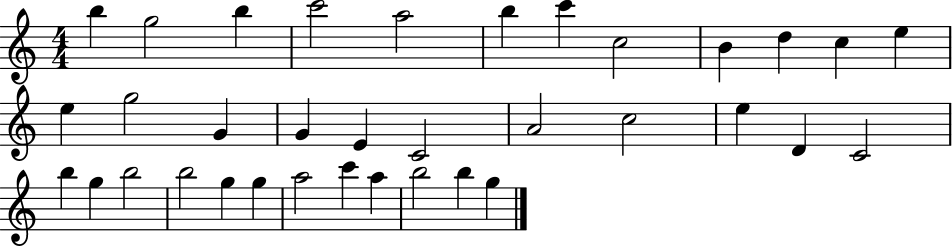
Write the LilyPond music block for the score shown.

{
  \clef treble
  \numericTimeSignature
  \time 4/4
  \key c \major
  b''4 g''2 b''4 | c'''2 a''2 | b''4 c'''4 c''2 | b'4 d''4 c''4 e''4 | \break e''4 g''2 g'4 | g'4 e'4 c'2 | a'2 c''2 | e''4 d'4 c'2 | \break b''4 g''4 b''2 | b''2 g''4 g''4 | a''2 c'''4 a''4 | b''2 b''4 g''4 | \break \bar "|."
}